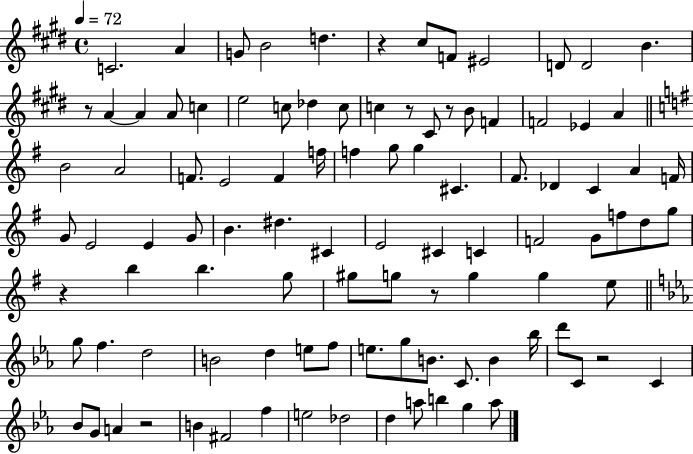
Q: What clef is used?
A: treble